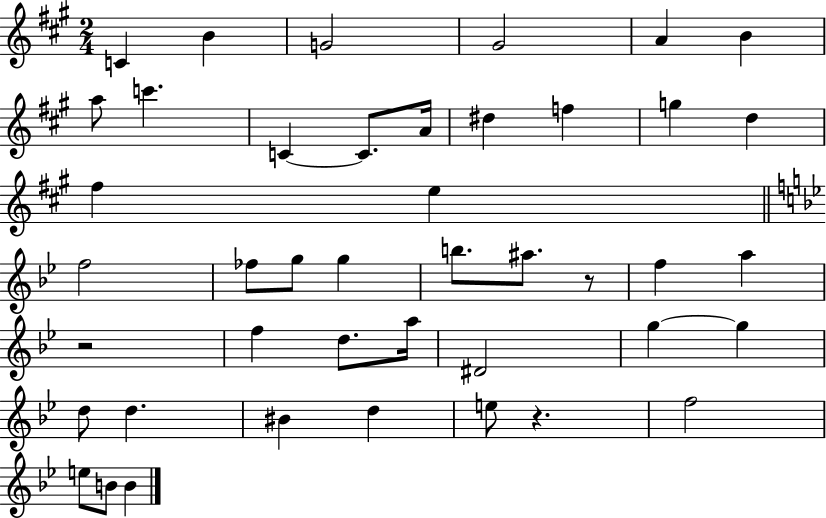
C4/q B4/q G4/h G#4/h A4/q B4/q A5/e C6/q. C4/q C4/e. A4/s D#5/q F5/q G5/q D5/q F#5/q E5/q F5/h Fb5/e G5/e G5/q B5/e. A#5/e. R/e F5/q A5/q R/h F5/q D5/e. A5/s D#4/h G5/q G5/q D5/e D5/q. B#4/q D5/q E5/e R/q. F5/h E5/e B4/e B4/q